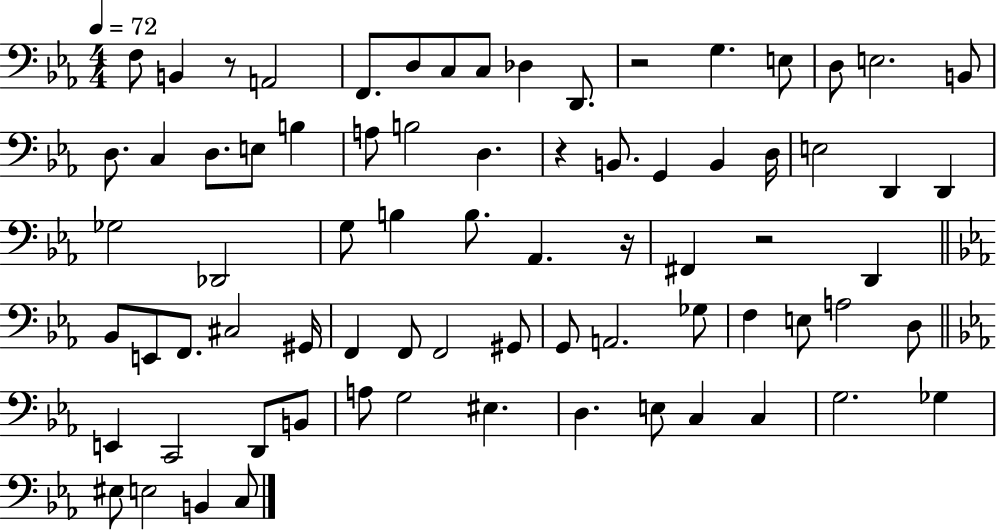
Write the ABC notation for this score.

X:1
T:
M:4/4
L:1/8
Q:1/4=72
K:Eb clef=bass
F, =B,,2 z =A,,4 | F,,3/2 D, C, C, _D,2 =D,,3/2 | z4 G,3 =E, | D, =E,6 =B,, |
D,3/2 C,2 D,3/2 =E, =B,2 | =A, =B,4 D,3 | z2 =B,,3/2 G,,2 =B,,2 D,/2 | =E,4 D,,2 D,,2 |
_G,4 _D,,4 | G, =B,2 =B,3/2 A,,3 z/2 | ^F,,2 z4 D,,2 ||
K:Eb clef=bass
B,, =E,, F,,3/2 ^C,4 ^G,,/2 | F,,2 F,, F,,4 ^G,, | G,, =A,,6 _G, | F,2 =E, =A,4 D, ||
K:Eb clef=bass
=E,,2 C,,4 D,, =B,, | =A, G,4 ^E,3 | D,3 =E, C,2 C,2 | G,6 _G,2 |
^E, =E,4 =B,,2 C, |]